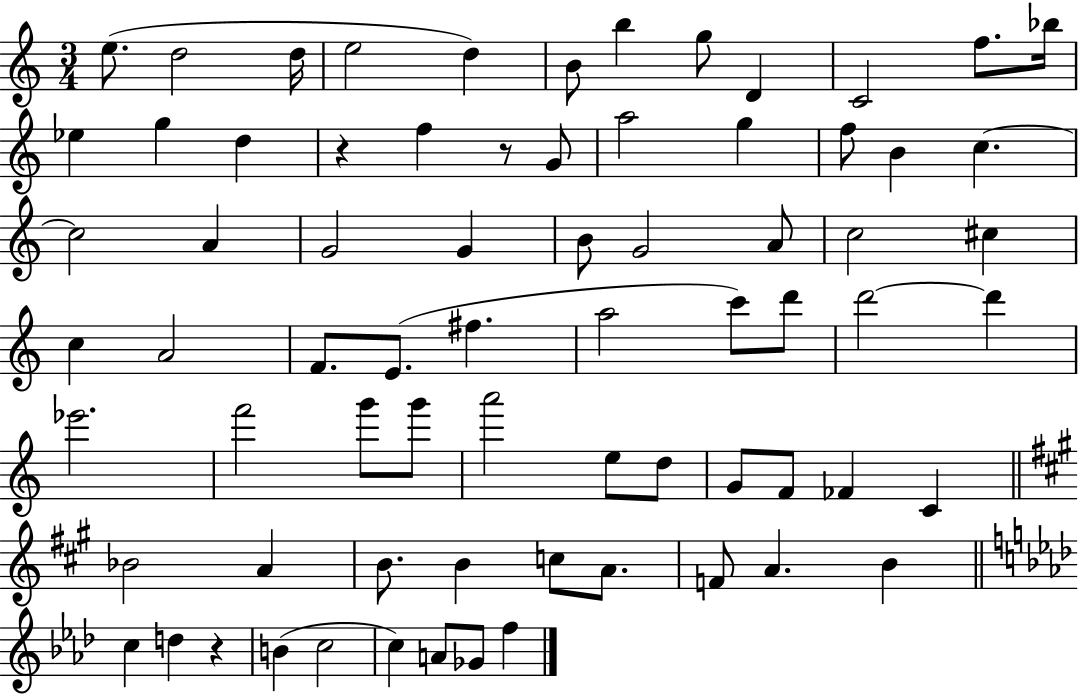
X:1
T:
M:3/4
L:1/8
K:C
(e3/2 d4 d/2 | e4 d2) | B b2 g D2 | C4 f3/2 _b/2 |
_e2 g2 d2 | z2 f2 z G | a4 g2 | f B2 c3- |
c4 A2 | G4 G2 | B G4 A | c4 ^c2 |
c2 A4 | F3/2 (E3/2 ^f3 | a4 c') d' | d'4- d'2 |
_e'6 | f'4 g' g' | a'4 e d | G F _F2 C2 ||
K:A
_B4 A2 | B3/2 B2 =c A3/2 | =F A3 B2 ||
K:Ab
c2 =d2 z2 | (=B2 c4 | c2) =A _G f2 |]